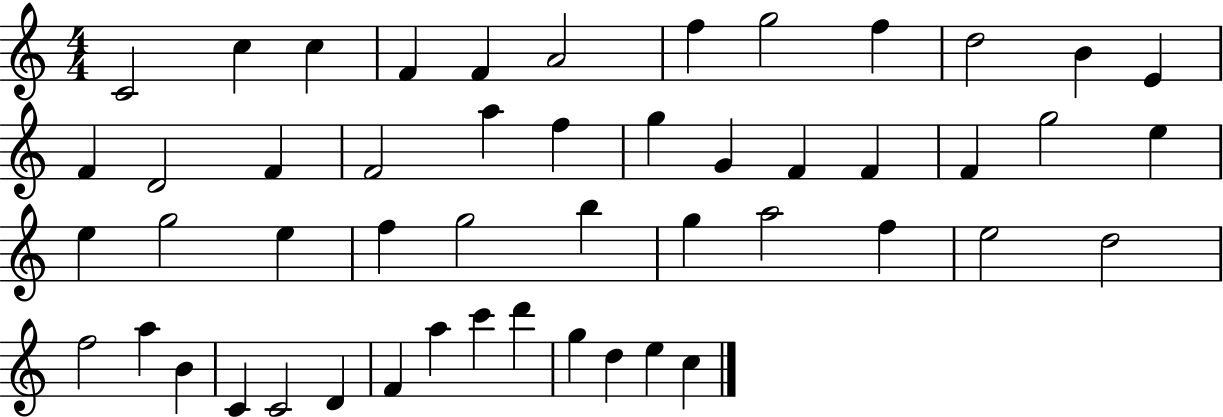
C4/h C5/q C5/q F4/q F4/q A4/h F5/q G5/h F5/q D5/h B4/q E4/q F4/q D4/h F4/q F4/h A5/q F5/q G5/q G4/q F4/q F4/q F4/q G5/h E5/q E5/q G5/h E5/q F5/q G5/h B5/q G5/q A5/h F5/q E5/h D5/h F5/h A5/q B4/q C4/q C4/h D4/q F4/q A5/q C6/q D6/q G5/q D5/q E5/q C5/q